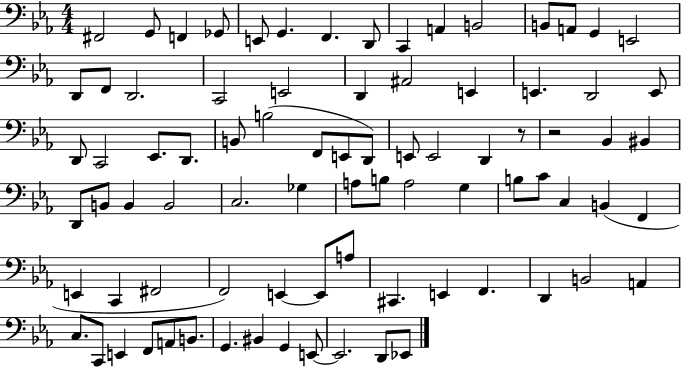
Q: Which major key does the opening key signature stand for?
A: Eb major